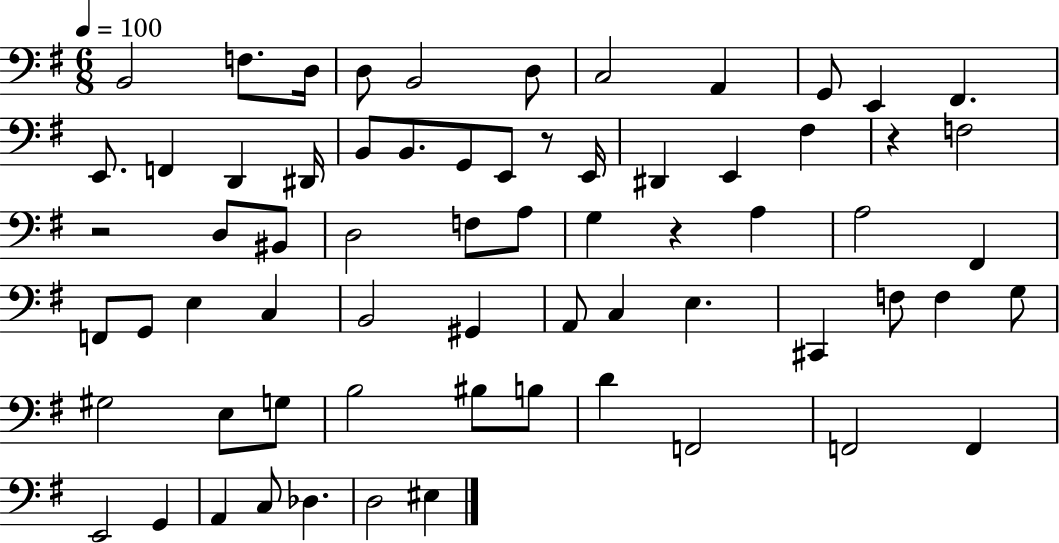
{
  \clef bass
  \numericTimeSignature
  \time 6/8
  \key g \major
  \tempo 4 = 100
  b,2 f8. d16 | d8 b,2 d8 | c2 a,4 | g,8 e,4 fis,4. | \break e,8. f,4 d,4 dis,16 | b,8 b,8. g,8 e,8 r8 e,16 | dis,4 e,4 fis4 | r4 f2 | \break r2 d8 bis,8 | d2 f8 a8 | g4 r4 a4 | a2 fis,4 | \break f,8 g,8 e4 c4 | b,2 gis,4 | a,8 c4 e4. | cis,4 f8 f4 g8 | \break gis2 e8 g8 | b2 bis8 b8 | d'4 f,2 | f,2 f,4 | \break e,2 g,4 | a,4 c8 des4. | d2 eis4 | \bar "|."
}